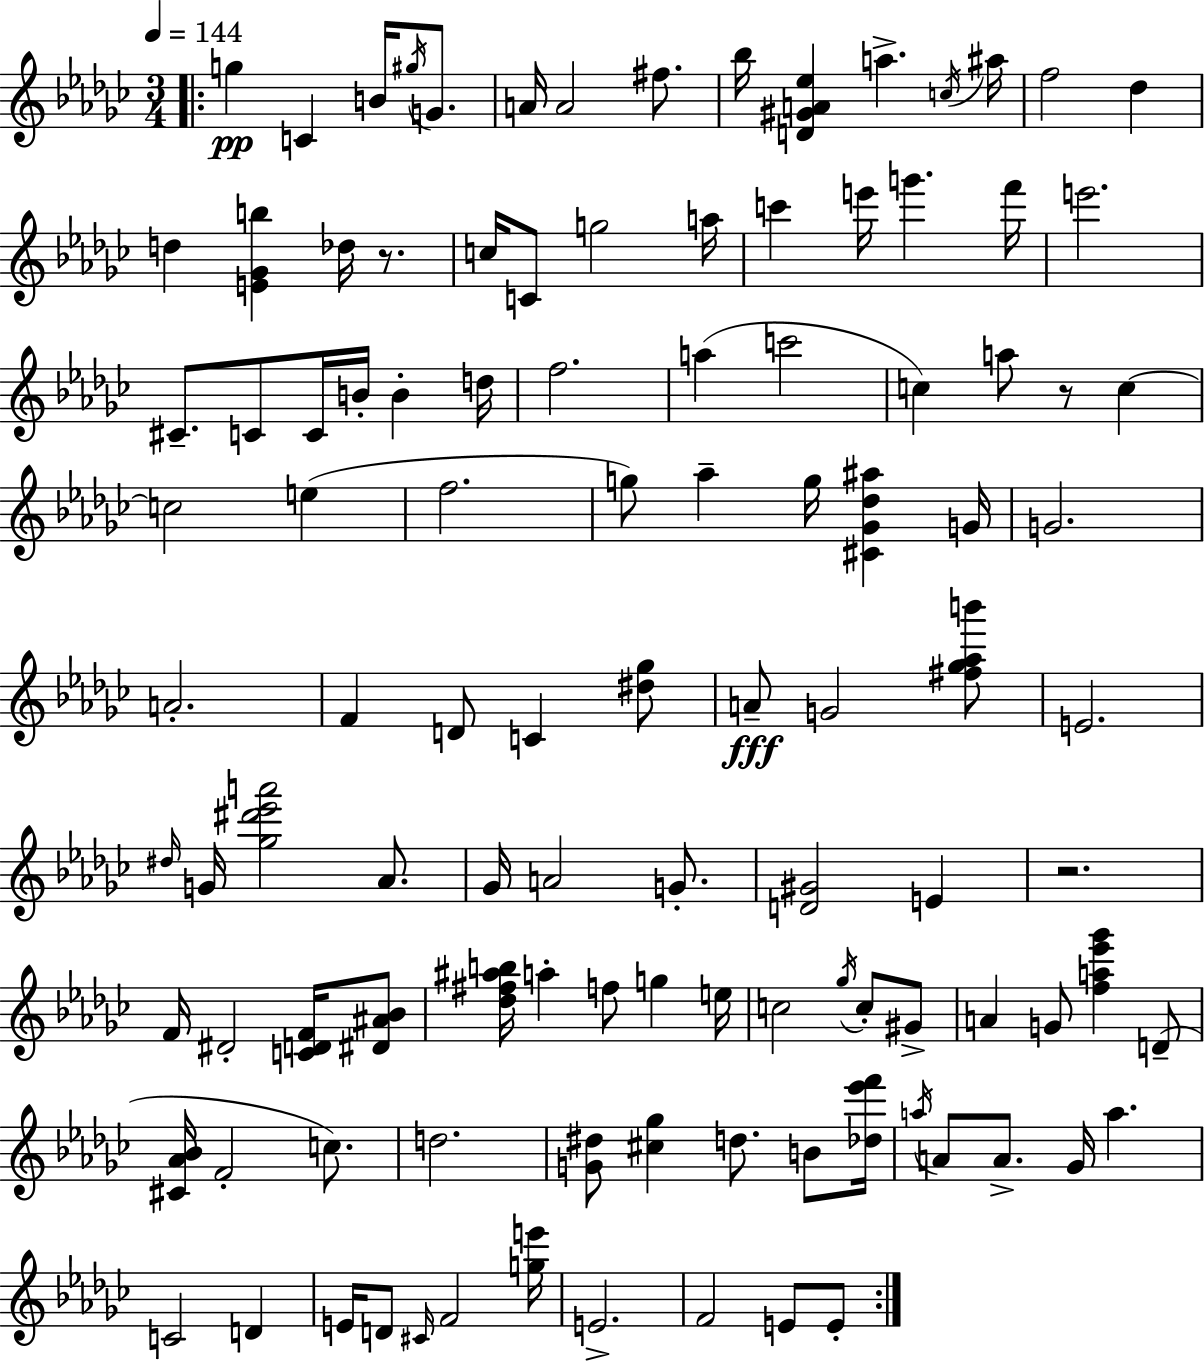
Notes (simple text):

G5/q C4/q B4/s {G#5/s} G4/e. A4/s A4/h F#5/e. Bb5/s [D4,G#4,A4,Eb5]/q A5/q. {C5/s} A#5/s F5/h Db5/q D5/q [E4,Gb4,B5]/q Db5/s R/e. C5/s C4/e G5/h A5/s C6/q E6/s G6/q. F6/s E6/h. C#4/e. C4/e C4/s B4/s B4/q D5/s F5/h. A5/q C6/h C5/q A5/e R/e C5/q C5/h E5/q F5/h. G5/e Ab5/q G5/s [C#4,Gb4,Db5,A#5]/q G4/s G4/h. A4/h. F4/q D4/e C4/q [D#5,Gb5]/e A4/e G4/h [F#5,Gb5,Ab5,B6]/e E4/h. {D#5/s} G4/s [Gb5,D#6,Eb6,A6]/h Ab4/e. Gb4/s A4/h G4/e. [D4,G#4]/h E4/q R/h. F4/s D#4/h [C4,D4,F4]/s [D#4,A#4,Bb4]/e [Db5,F#5,A#5,B5]/s A5/q F5/e G5/q E5/s C5/h {Gb5/s} C5/e G#4/e A4/q G4/e [F5,A5,Eb6,Gb6]/q D4/e [C#4,Ab4,Bb4]/s F4/h C5/e. D5/h. [G4,D#5]/e [C#5,Gb5]/q D5/e. B4/e [Db5,Eb6,F6]/s {A5/s} A4/e A4/e. Gb4/s A5/q. C4/h D4/q E4/s D4/e {C#4/s} F4/h [G5,E6]/s E4/h. F4/h E4/e E4/e